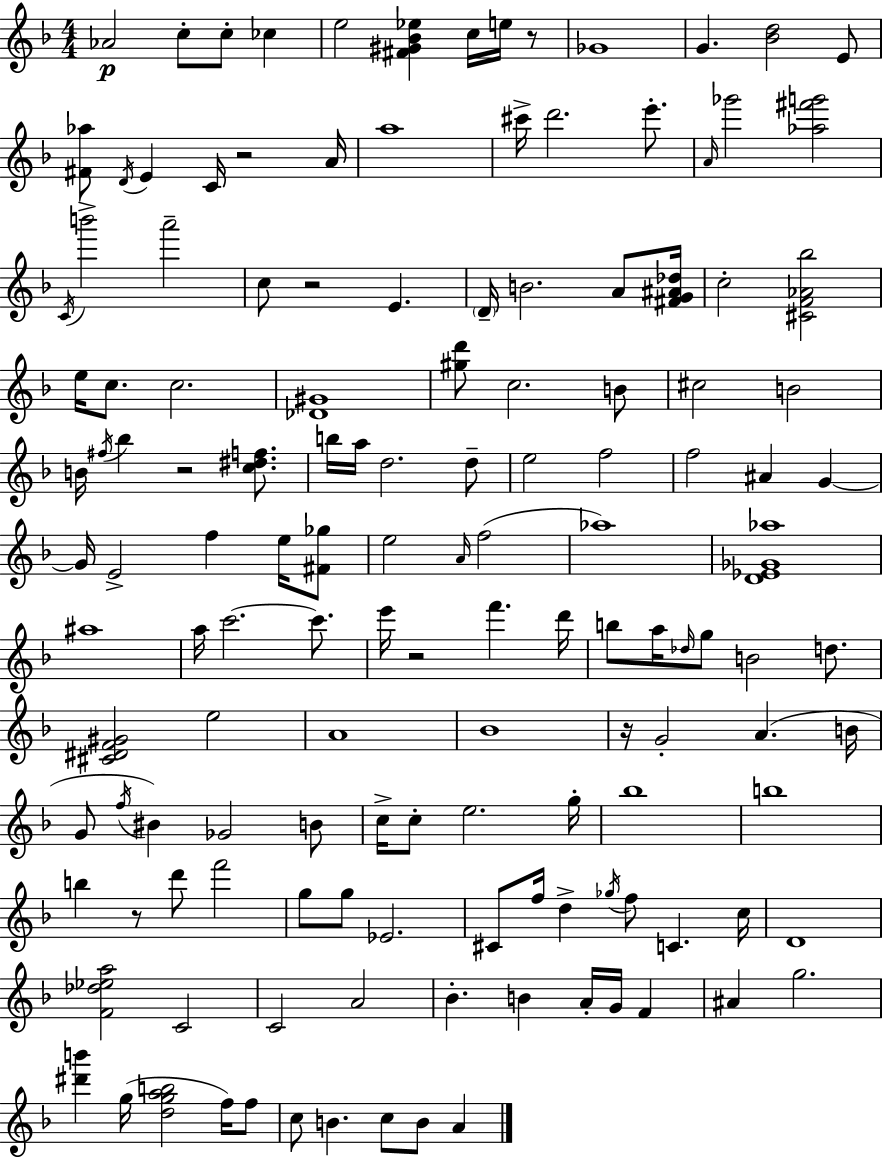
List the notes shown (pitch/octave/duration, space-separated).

Ab4/h C5/e C5/e Cb5/q E5/h [F#4,G#4,Bb4,Eb5]/q C5/s E5/s R/e Gb4/w G4/q. [Bb4,D5]/h E4/e [F#4,Ab5]/e {D4/s} E4/q C4/s R/h A4/s A5/w C#6/s D6/h. E6/e. {A4/s} Gb6/h [Ab5,F#6,G6]/h {C4/s} B6/h A6/h C5/e R/h E4/q. D4/s B4/h. A4/e [F#4,G4,A#4,Db5]/s C5/h [C#4,F4,Ab4,Bb5]/h E5/s C5/e. C5/h. [Db4,G#4]/w [G#5,D6]/e C5/h. B4/e C#5/h B4/h B4/s {F#5/s} Bb5/q R/h [C5,D#5,F5]/e. B5/s A5/s D5/h. D5/e E5/h F5/h F5/h A#4/q G4/q G4/s E4/h F5/q E5/s [F#4,Gb5]/e E5/h {A4/s} F5/h Ab5/w [D4,Eb4,Gb4,Ab5]/w A#5/w A5/s C6/h. C6/e. E6/s R/h F6/q. D6/s B5/e A5/s {Db5/s} G5/e B4/h D5/e. [C#4,D#4,F4,G#4]/h E5/h A4/w Bb4/w R/s G4/h A4/q. B4/s G4/e {F5/s} B#4/q Gb4/h B4/e C5/s C5/e E5/h. G5/s Bb5/w B5/w B5/q R/e D6/e F6/h G5/e G5/e Eb4/h. C#4/e F5/s D5/q {Gb5/s} F5/e C4/q. C5/s D4/w [F4,Db5,Eb5,A5]/h C4/h C4/h A4/h Bb4/q. B4/q A4/s G4/s F4/q A#4/q G5/h. [D#6,B6]/q G5/s [D5,G5,A5,B5]/h F5/s F5/e C5/e B4/q. C5/e B4/e A4/q